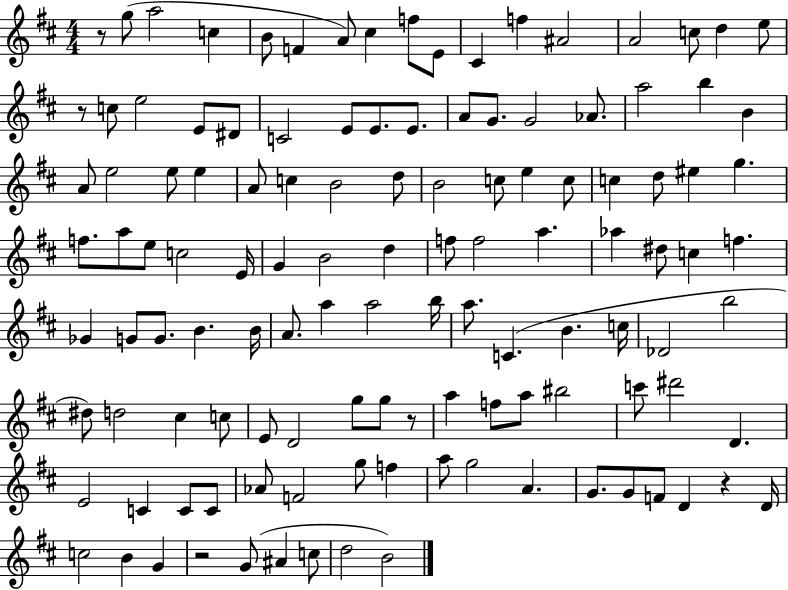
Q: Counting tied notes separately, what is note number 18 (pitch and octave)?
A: E5